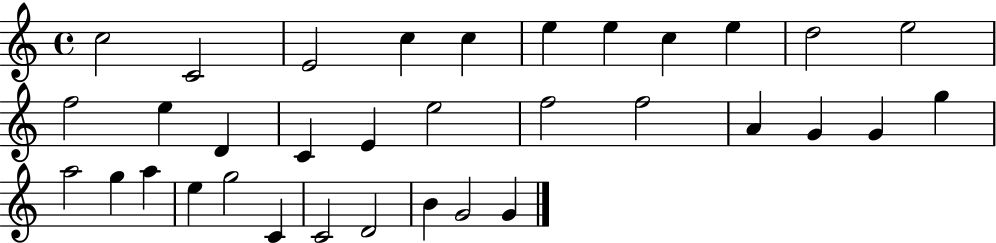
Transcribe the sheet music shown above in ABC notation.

X:1
T:
M:C
L:1/8
K:C
c4 C4 | E4 c2 c2 | e2 e2 c2 e2 | d4 e4 |
f4 e2 D2 | C2 E2 e4 | f4 f4 | A2 G2 G2 g2 |
a4 g2 a2 | e2 g4 C2 | C4 D4 | B2 G4 G2 |]